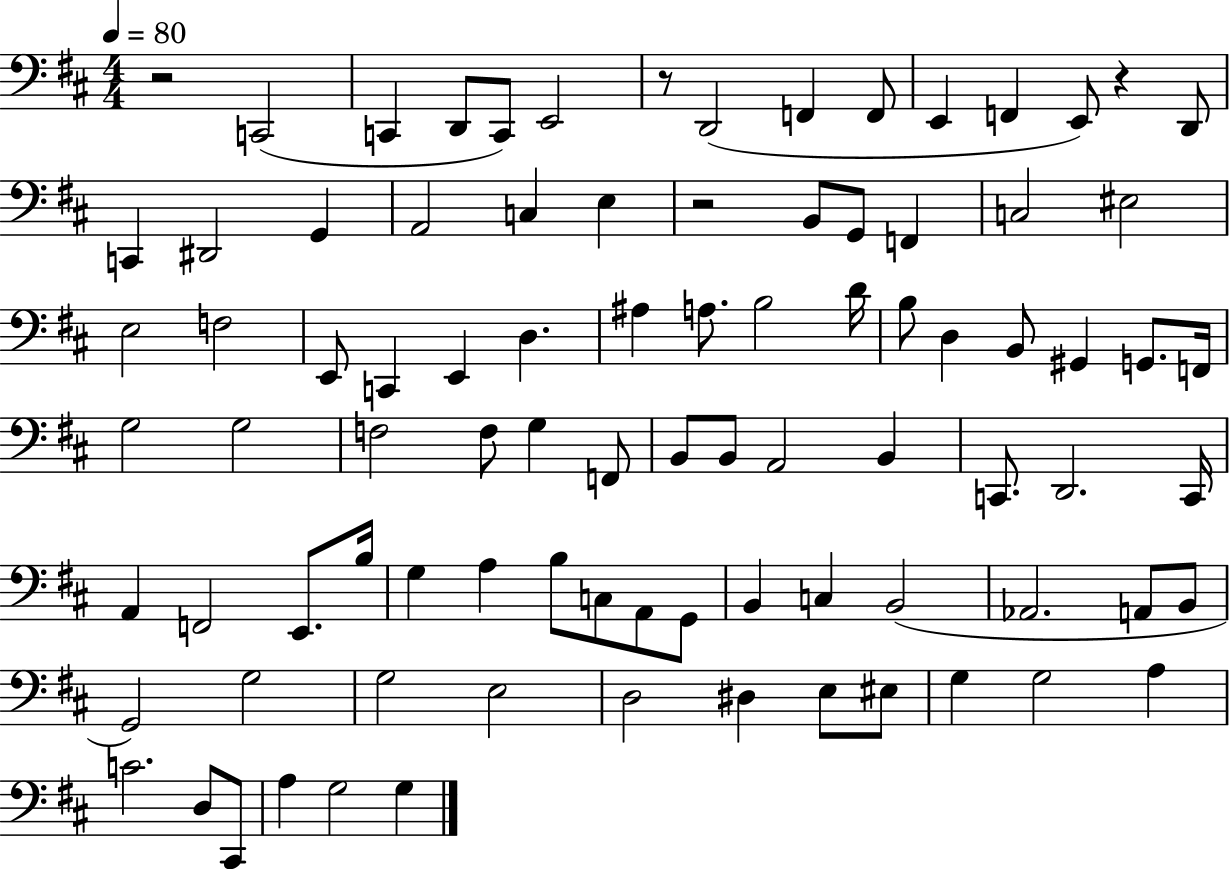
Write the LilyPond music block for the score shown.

{
  \clef bass
  \numericTimeSignature
  \time 4/4
  \key d \major
  \tempo 4 = 80
  r2 c,2( | c,4 d,8 c,8) e,2 | r8 d,2( f,4 f,8 | e,4 f,4 e,8) r4 d,8 | \break c,4 dis,2 g,4 | a,2 c4 e4 | r2 b,8 g,8 f,4 | c2 eis2 | \break e2 f2 | e,8 c,4 e,4 d4. | ais4 a8. b2 d'16 | b8 d4 b,8 gis,4 g,8. f,16 | \break g2 g2 | f2 f8 g4 f,8 | b,8 b,8 a,2 b,4 | c,8. d,2. c,16 | \break a,4 f,2 e,8. b16 | g4 a4 b8 c8 a,8 g,8 | b,4 c4 b,2( | aes,2. a,8 b,8 | \break g,2) g2 | g2 e2 | d2 dis4 e8 eis8 | g4 g2 a4 | \break c'2. d8 cis,8 | a4 g2 g4 | \bar "|."
}